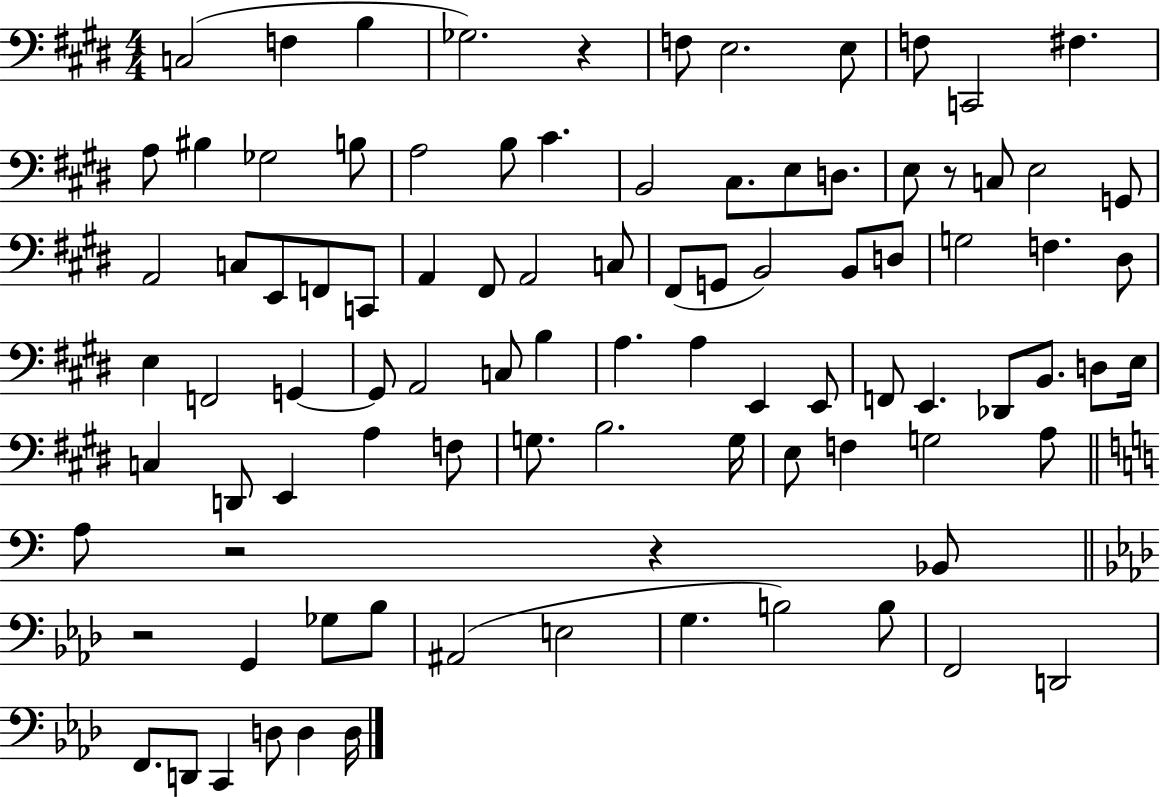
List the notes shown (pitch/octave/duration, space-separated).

C3/h F3/q B3/q Gb3/h. R/q F3/e E3/h. E3/e F3/e C2/h F#3/q. A3/e B#3/q Gb3/h B3/e A3/h B3/e C#4/q. B2/h C#3/e. E3/e D3/e. E3/e R/e C3/e E3/h G2/e A2/h C3/e E2/e F2/e C2/e A2/q F#2/e A2/h C3/e F#2/e G2/e B2/h B2/e D3/e G3/h F3/q. D#3/e E3/q F2/h G2/q G2/e A2/h C3/e B3/q A3/q. A3/q E2/q E2/e F2/e E2/q. Db2/e B2/e. D3/e E3/s C3/q D2/e E2/q A3/q F3/e G3/e. B3/h. G3/s E3/e F3/q G3/h A3/e A3/e R/h R/q Bb2/e R/h G2/q Gb3/e Bb3/e A#2/h E3/h G3/q. B3/h B3/e F2/h D2/h F2/e. D2/e C2/q D3/e D3/q D3/s